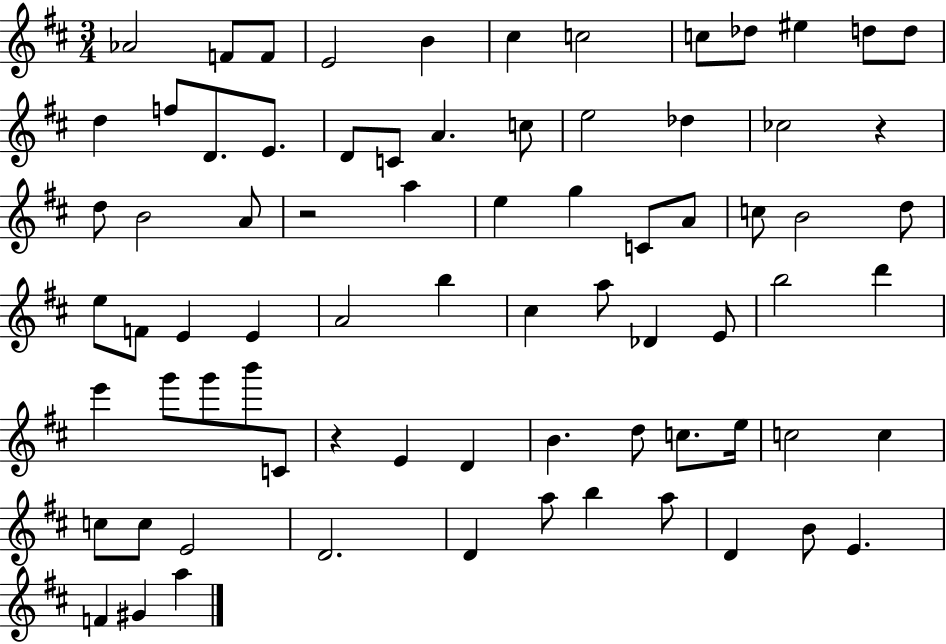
Ab4/h F4/e F4/e E4/h B4/q C#5/q C5/h C5/e Db5/e E#5/q D5/e D5/e D5/q F5/e D4/e. E4/e. D4/e C4/e A4/q. C5/e E5/h Db5/q Cb5/h R/q D5/e B4/h A4/e R/h A5/q E5/q G5/q C4/e A4/e C5/e B4/h D5/e E5/e F4/e E4/q E4/q A4/h B5/q C#5/q A5/e Db4/q E4/e B5/h D6/q E6/q G6/e G6/e B6/e C4/e R/q E4/q D4/q B4/q. D5/e C5/e. E5/s C5/h C5/q C5/e C5/e E4/h D4/h. D4/q A5/e B5/q A5/e D4/q B4/e E4/q. F4/q G#4/q A5/q